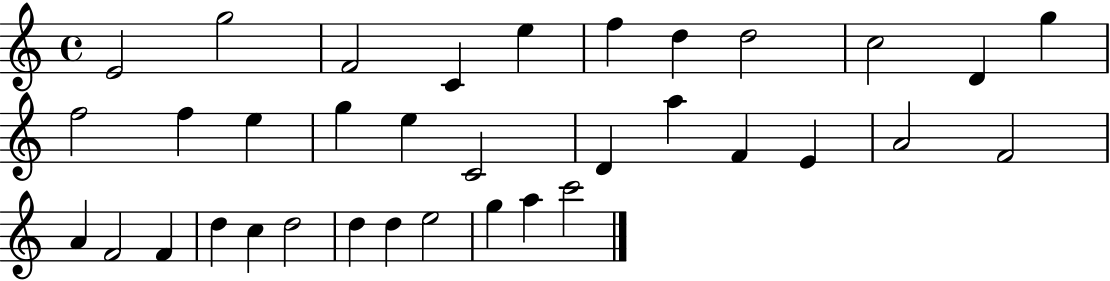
X:1
T:
M:C
L:1/8
K:C
E4 g4 | F4 C2 e2 | f2 d2 d4 | c4 D2 g2 |
f4 f2 e2 | g2 e2 C4 | D2 a2 F2 E2 | A4 F4 |
A2 F4 F2 | d2 c2 d4 | d2 d2 e4 | g2 a2 c'4 |]